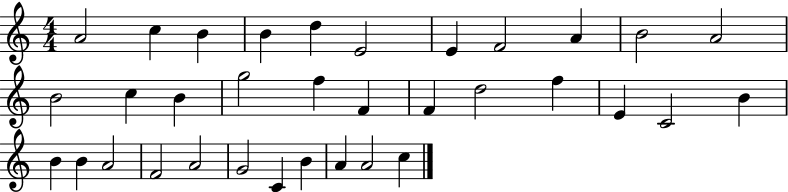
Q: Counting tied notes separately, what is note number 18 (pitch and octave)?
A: F4